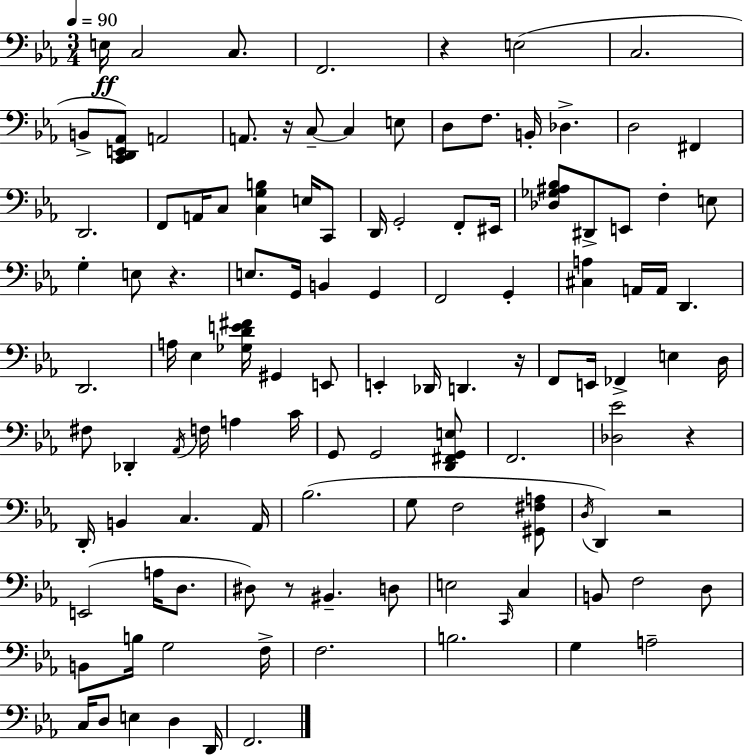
X:1
T:
M:3/4
L:1/8
Q:1/4=90
K:Eb clef=bass
!ff!=E,/2 C,4 C,3/2 | F,,6 | z2 (=E,4 | C,6 |
!accent!=B,, [C,,D,,=E,,A,,]) =A,,4 | =A,,3/2 z/2 !tenuto!C,- C,2 =E, | D, F,3/2 .=B,,/2 !accent!_D,3 | D,4 ^F,,2 |
D,,6 | F,, =A,,/2 C, [C,G,=B,]2 =E,/2 C,, | D,,/2 .G,,4 .F,, ^E,,/2 | [_D,_G,^A,B,] !accent!^D,, =E,, .F,2 =E, |
.G,2 =E, z3 | =E,3/2 G,,/2 =B,,2 G,,2 | F,,4 .G,,2 | [^C,=A,]2 =A,,/2 =A,,/2 D,,3 |
D,,6 | =A,/2 E,2 [_G,D=E^F]/2 ^G,,2 =E,, | .=E,,2 _D,,/2 =D,,3 z/2 | F,, =E,,/2 !accent!_F,,2 =E,2 D,/2 |
^F, ._D,,2 {/A,,/2} =F,/2 =A,2 C/2 | G,, G,,4 [D,,^F,,G,,=E,] | F,,6 | [_D,E]4 z2 |
.D,,/2 =B,,2 C,3 A,,/2 | (B,6 | G, F,4 [^G,,^F,=A,] | {/D,/2} D,,2) z4 |
(=E,,4 =A,/2 D,3/2 | ^D,) z !tenuto!^B,,3 =D, | =E,4 {C,,/2} C,2 | =B,, F,4 D, |
=B,, =B,/2 G,4 !accent!F,/2 | F,6 | =B,6 | G,2 !tenuto!=A,4 |
C,/2 D, =E,2 D,2 D,,/2 | F,,6 |]